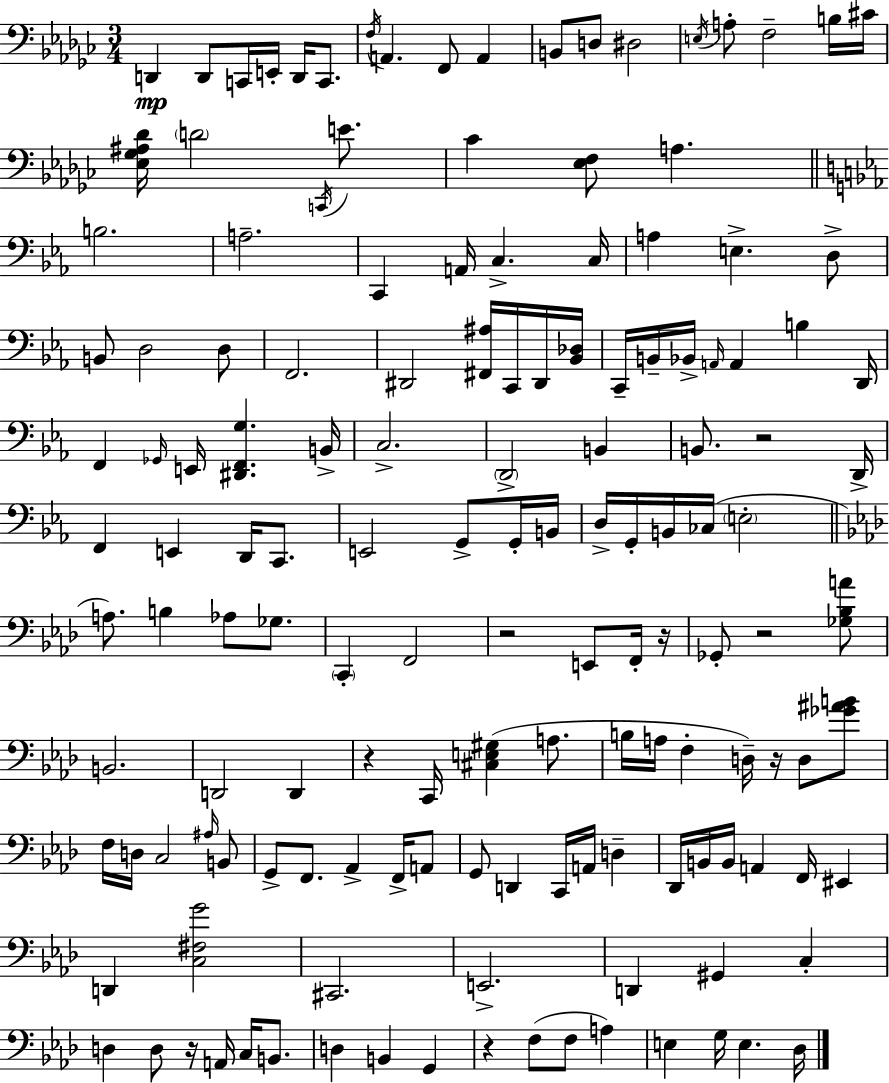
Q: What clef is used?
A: bass